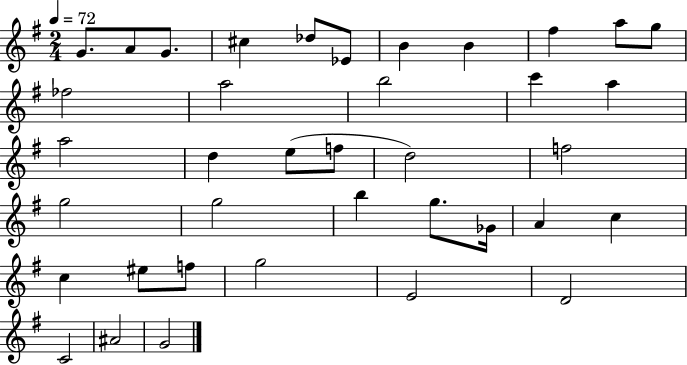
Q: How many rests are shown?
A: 0